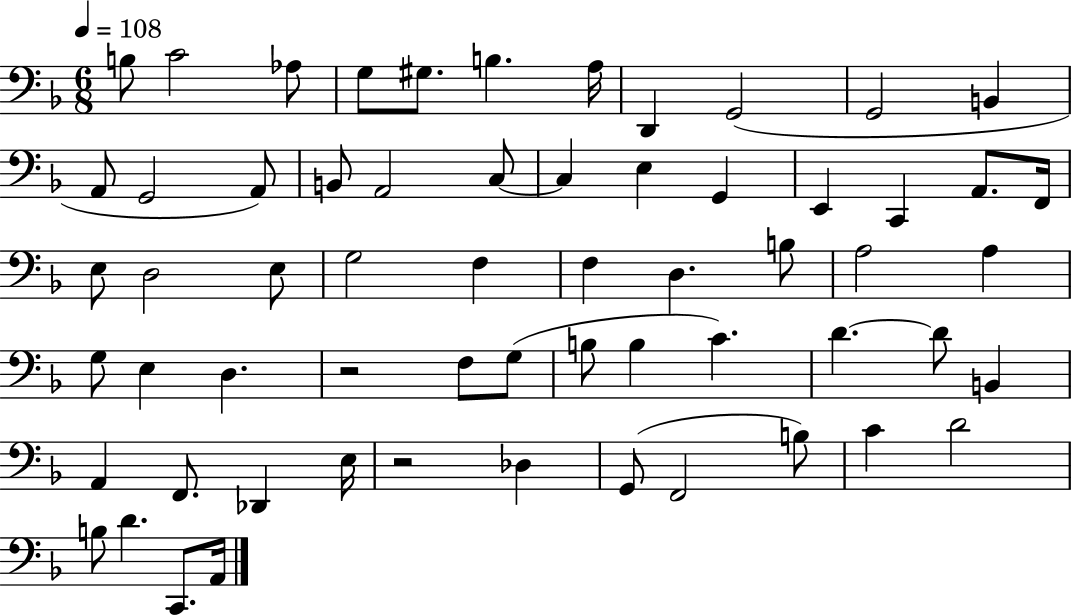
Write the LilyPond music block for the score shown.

{
  \clef bass
  \numericTimeSignature
  \time 6/8
  \key f \major
  \tempo 4 = 108
  b8 c'2 aes8 | g8 gis8. b4. a16 | d,4 g,2( | g,2 b,4 | \break a,8 g,2 a,8) | b,8 a,2 c8~ | c4 e4 g,4 | e,4 c,4 a,8. f,16 | \break e8 d2 e8 | g2 f4 | f4 d4. b8 | a2 a4 | \break g8 e4 d4. | r2 f8 g8( | b8 b4 c'4.) | d'4.~ d'8 b,4 | \break a,4 f,8. des,4 e16 | r2 des4 | g,8( f,2 b8) | c'4 d'2 | \break b8 d'4. c,8. a,16 | \bar "|."
}